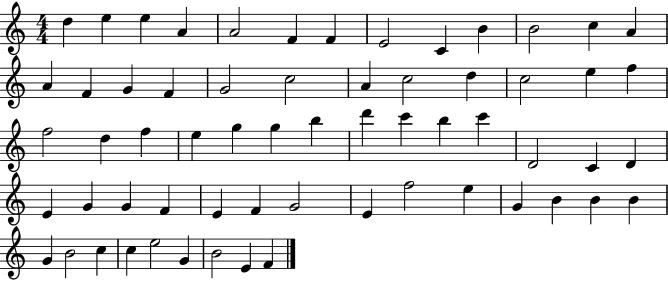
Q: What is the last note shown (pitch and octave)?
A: F4